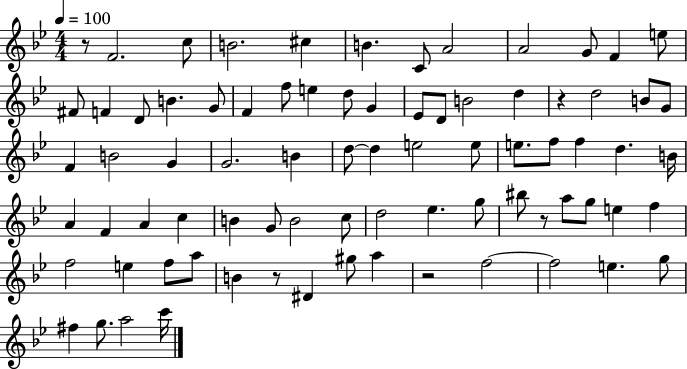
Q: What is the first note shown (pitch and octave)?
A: F4